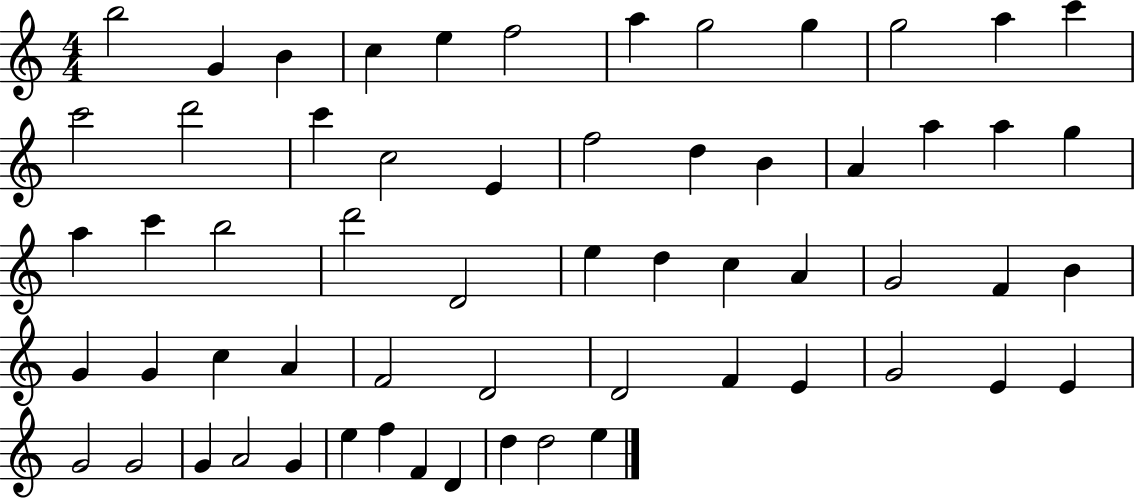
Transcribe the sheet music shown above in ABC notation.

X:1
T:
M:4/4
L:1/8
K:C
b4 G2 B2 | c2 e2 f4 | a2 g4 g2 | g4 a2 c'2 |
c'4 d'4 | c'2 c4 E2 | f4 d2 B2 | A2 a2 a2 g2 |
a2 c'2 b4 | d'4 D4 | e2 d2 c2 A2 | G4 F2 B2 |
G2 G2 c2 A2 | F4 D4 | D4 F2 E2 | G4 E2 E2 |
G4 G4 | G2 A4 G2 | e2 f2 F2 D2 | d2 d4 e2 |]